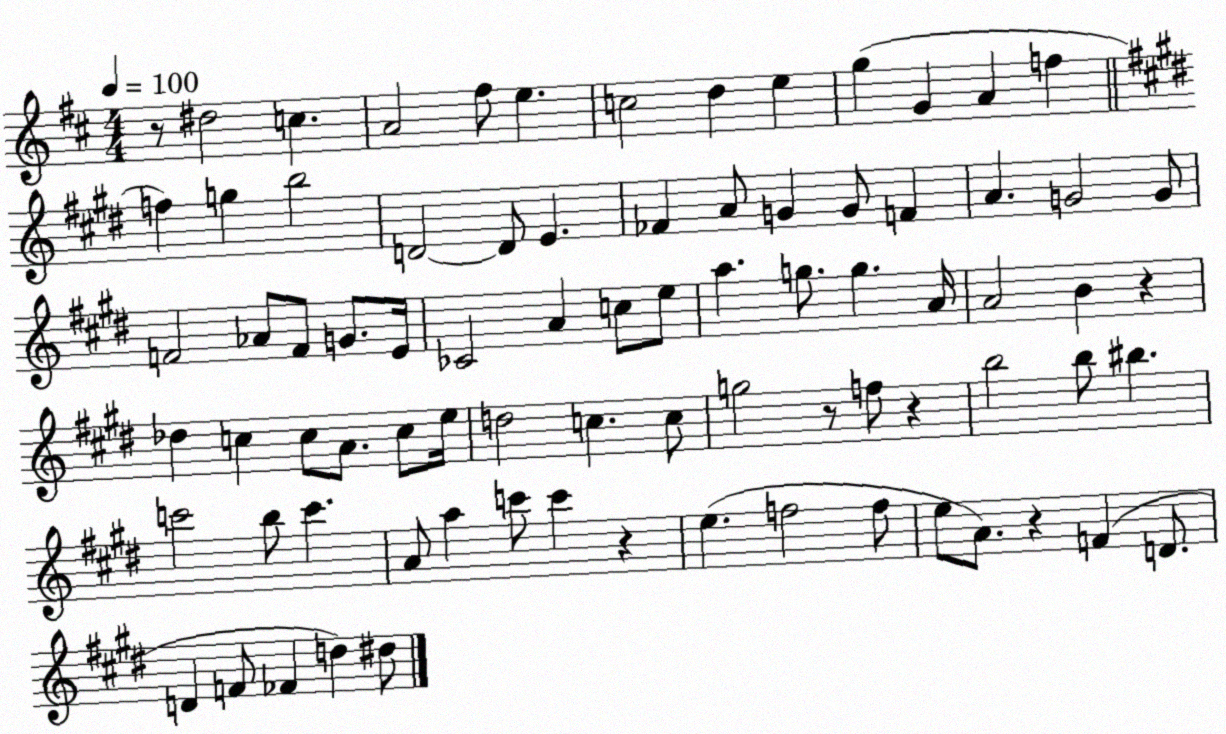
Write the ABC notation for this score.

X:1
T:
M:4/4
L:1/8
Q:1/4=100
K:D
z ^d4 =c3 | A4 f e3 | =c4 d2 e2 | (g2 G2 A2 =f2 ||
K:E
=f2) =g2 b4 | =D4- =D E3 | _F2 A =G2 =G =F2 | A3 =G4 =G |
=F4 _A =F =G3/2 E/2 | _C4 A2 =c e | a3 =g3/2 =g3 A/2 | A4 B2 z2 |
_d2 =c2 =c A3/2 =c e/2 | =d4 =c3 =c | =g4 z =f z2 | b4 b ^b3 |
=c'4 b =c'3 | A a2 =c' =c'2 z2 | (e3 =f4 =f | e A3/2) z2 (=F2 =D3/2 |
=D2 =F _F2 =d2) ^d |]